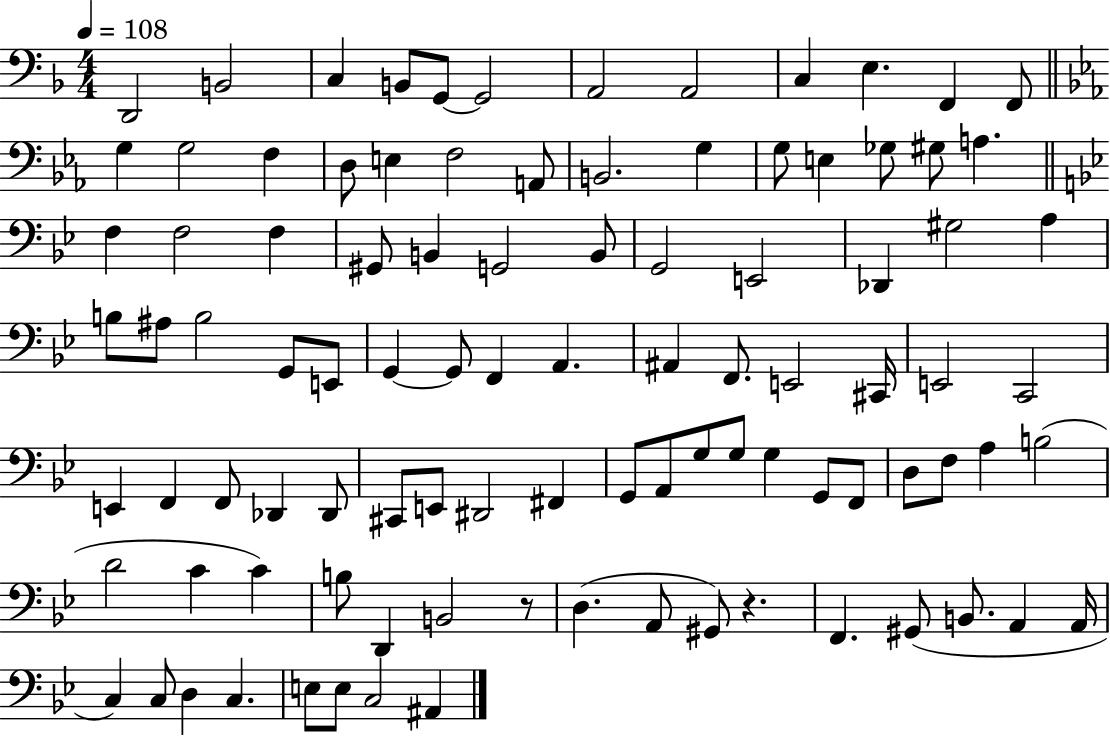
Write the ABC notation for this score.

X:1
T:
M:4/4
L:1/8
Q:1/4=108
K:F clef=bass
D,,4 =B,,4 | C,2 =B,, G,,- G,,4 | A,,4 A,,4 | C,2 E,3 F,,2 F,, ||
K:Eb clef=bass
G,2 G,4 F,2 | D, =E,2 F,4 =A,, | =B,,6 G,2 | G, =E,2 _G, ^G, =A,3 ||
K:Bb clef=bass
F,2 F,4 F,2 | ^G,, =B,,2 =G,,4 =B,, | G,,4 =E,,4 | _D,,2 ^G,4 A,2 |
=B, ^A, =B,4 G,, =E,, | G,,2- G,, F,,2 A,,3 | ^A,,2 F,,3/2 =E,,4 ^C,,/2 | =E,,4 C,,4 |
=E,,2 F,,2 F,, _D,,2 _D,, | ^C,, =E,, ^D,,4 ^F,,2 | G,, A,, G, G, G,2 G,, F,, | D, F, A,2 (=B,4 |
D4 C2 C2) | =B, D,,2 =B,,4 z | (D,3 A,, ^G,,) z3 | F,,3 (^G,, =B,,3/2 A,,2 A,,/2 |
C,2) C, D,2 C,3 | =E, =E, C,4 ^A,,2 |]